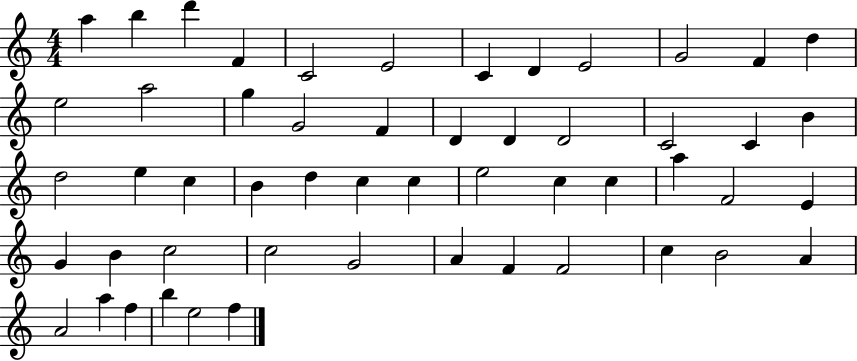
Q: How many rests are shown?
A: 0